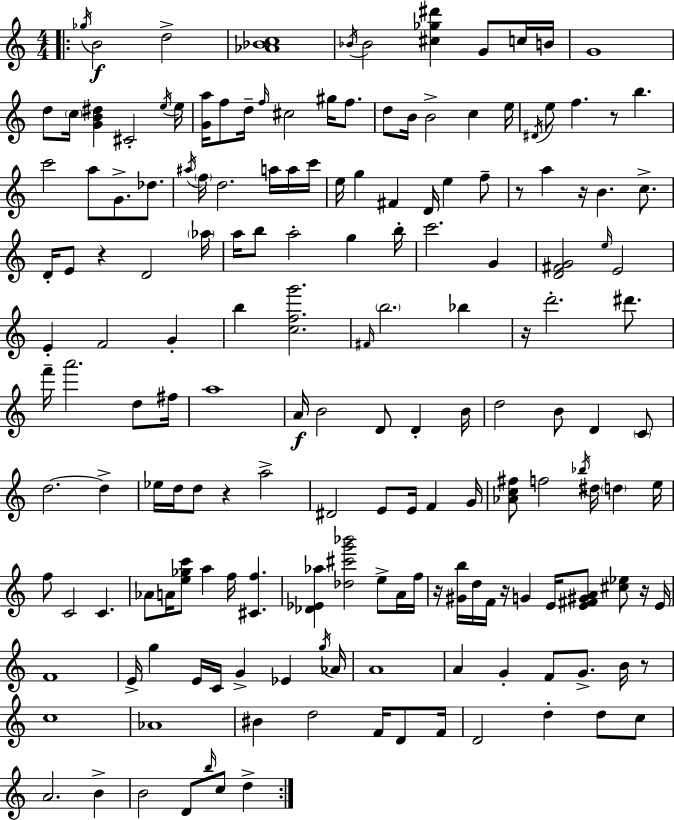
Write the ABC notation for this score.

X:1
T:
M:4/4
L:1/8
K:C
|: {/_g/2} !f!B4 !accent!d4 | [_A_Bc]8 | {/_B/2} _B4 [^c_g^d']2 =G =c/2 =B/2 | G8 |
d c/2 [GB^d]2 .^C4 {/e/2} e/2 | [Ga]/2 f !tenuto!d/2 {f/2} ^c4 ^g/2 f3/2 | d B/2 !accent!B4 c2 e/2 | {/^D/2} e f3 z b3 |
c'4 a !accent!G3/2 _d3/2 | {/^a/2} f/2 d6 =a/2 =a/2 c'/2 | e/2 g2 ^F2 D/2 e2 !tenuto!=f | z a2 z/2 B3 !accent!c3/2 |
.D/2 E z2 D4 _a/2 | a/2 b .a4 g2 .b/2 | c'6 G2 | [D^FG]4 {e/2} E4 |
.E2 F4 .G2 | b2 [cfg']6 | {^F/2} b6 _b2 | z/2 .d'6 ^d'3/2 |
!tenuto!f'/2 a'6 d ^f/2 | a8 | !f!A/2 B4 D .D2 B/2 | d4 B D2 C |
d6- !accent!d2 | _e/2 d/2 d z2 !accent!a4 | ^D4 E E/2 F2 G/2 | [_Ac^f] =f4 {/_b/2} ^d/2 =d2 e/2 |
f C4 C3 | _A =A/2 [e_gc'] =a2 f/2 [^Cf]3 | [_D_E_a]2 [_d^c'g'_b']4 !accent!=e =A/2 f/2 | z/2 [^Gb]/2 d/2 F/2 z/2 =G2 E/2 [E^F^GA] [^c_e] z/2 =E/2 |
F8 | !accent!E/2 g2 E/2 C/2 !accent!G2 _E2 {/g/2} _A/2 | A8 | A2 .G2 F !accent!G3/2 B/2 z |
c8 | _A8 | ^B2 d4 F/2 D F/2 | D4 .d2 d c |
A6 !accent!B2 | B4 D {b/2} c !accent!d2 :|